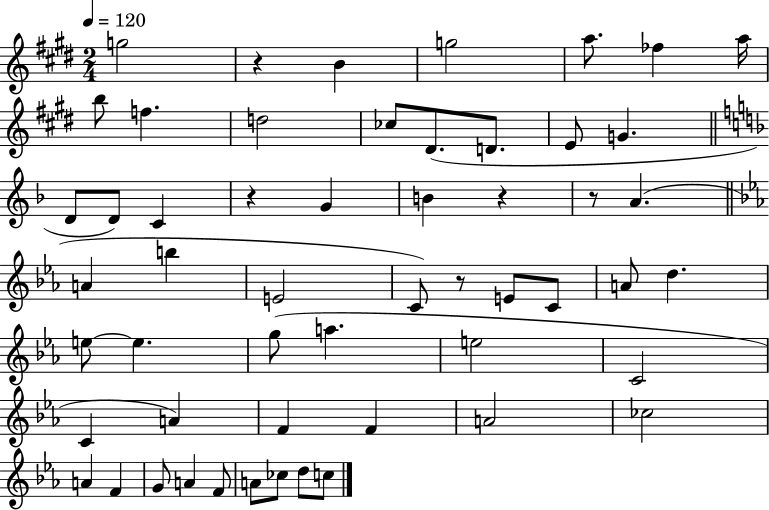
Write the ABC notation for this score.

X:1
T:
M:2/4
L:1/8
Q:1/4=120
K:E
=g4 | z2 B2 | =g4 | a3/2 _f2 a/2 |
b =f3 | =d4 | _c (D3/2 =D3/2 | E =G3 ||
K:F
D D) C2 | z2 G2 | =B2 z2 | z (A3 ||
K:Eb
=A2 =b2 | =E4 | C) z =E C | =A d3 |
=e- =e3 | (g =a3 | =e4 | C4 |
C2 =A2) | F2 F2 | =A4 | _c4 |
=A2 F2 | G =A2 F | =A _c d =c |]